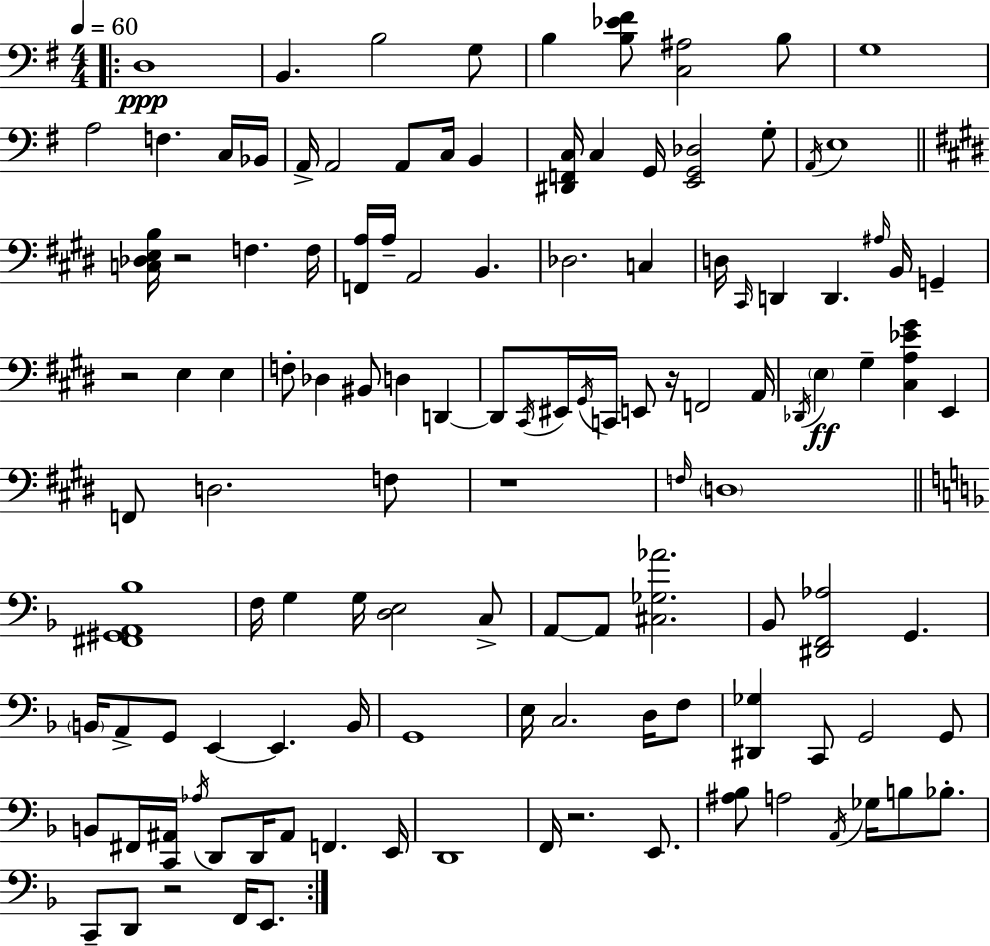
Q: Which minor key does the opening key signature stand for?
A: E minor